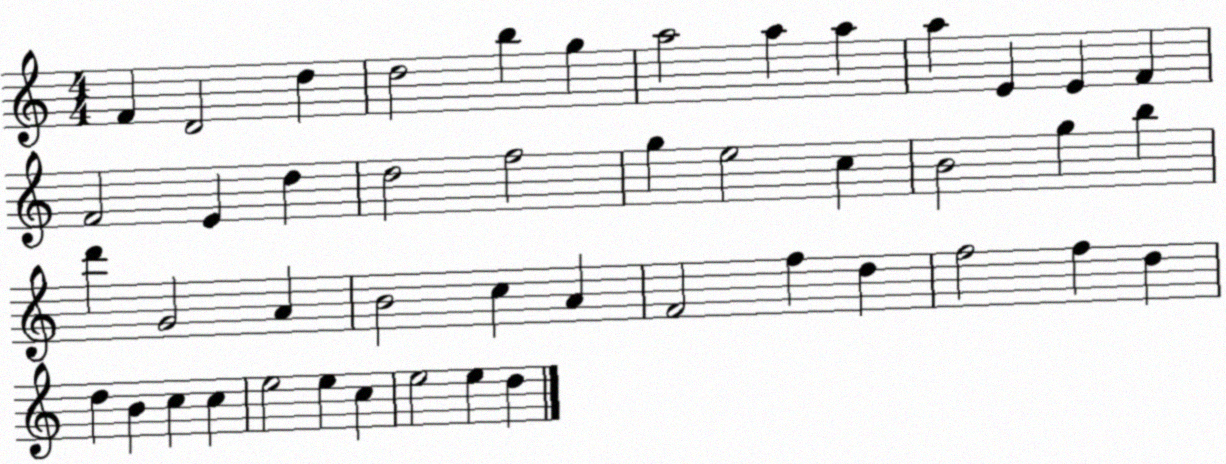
X:1
T:
M:4/4
L:1/8
K:C
F2 D4 d2 | d4 b2 g2 | a4 a2 a2 | a2 E2 E2 F2 |
F4 E2 d2 | d4 f4 | g2 e4 c2 | B4 g2 b2 |
d'2 G4 A2 | B4 c2 A2 | F4 f2 d2 | f4 f2 d2 |
d2 B2 c2 c2 | e4 e2 c2 | e4 e2 d2 |]